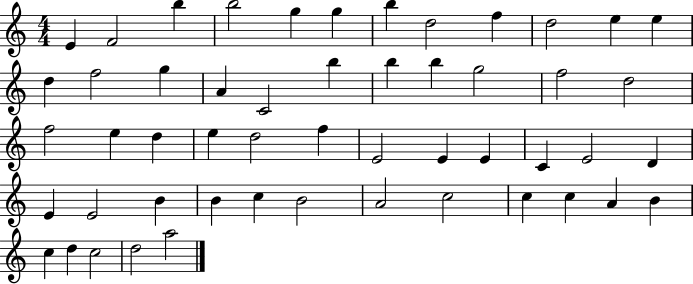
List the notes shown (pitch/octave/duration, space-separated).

E4/q F4/h B5/q B5/h G5/q G5/q B5/q D5/h F5/q D5/h E5/q E5/q D5/q F5/h G5/q A4/q C4/h B5/q B5/q B5/q G5/h F5/h D5/h F5/h E5/q D5/q E5/q D5/h F5/q E4/h E4/q E4/q C4/q E4/h D4/q E4/q E4/h B4/q B4/q C5/q B4/h A4/h C5/h C5/q C5/q A4/q B4/q C5/q D5/q C5/h D5/h A5/h